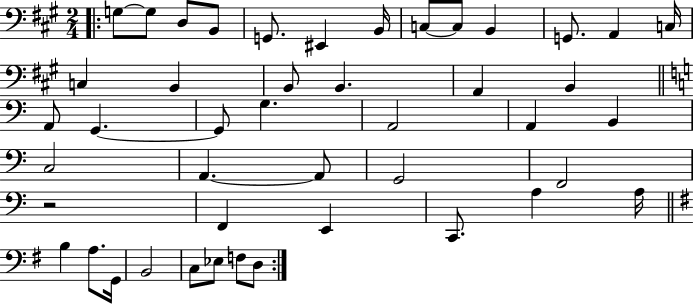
X:1
T:
M:2/4
L:1/8
K:A clef=bass
|: =G,- =G, D, B,, | =G,,3/2 ^E,,2 B,,/2 | =C,- =C, B,,2 | =G,,3/2 A,,2 =C,/2 |
=C,2 B,,2 | B,, B,,3 | A,,2 B,,2 ||
K:Am clef=bass
A,, G,,3- | G,, G,3 | A,,4 | A,,2 B,,2 |
C,4 | A,,3- A,, | G,,4 | F,,4 |
z4 | F,,2 E,,2 | C,,3/2 A,2 A,/2 ||
K:G clef=bass
B,2 A,3/2 G,,/2 | B,,4 | C, _E, =F, D, :|